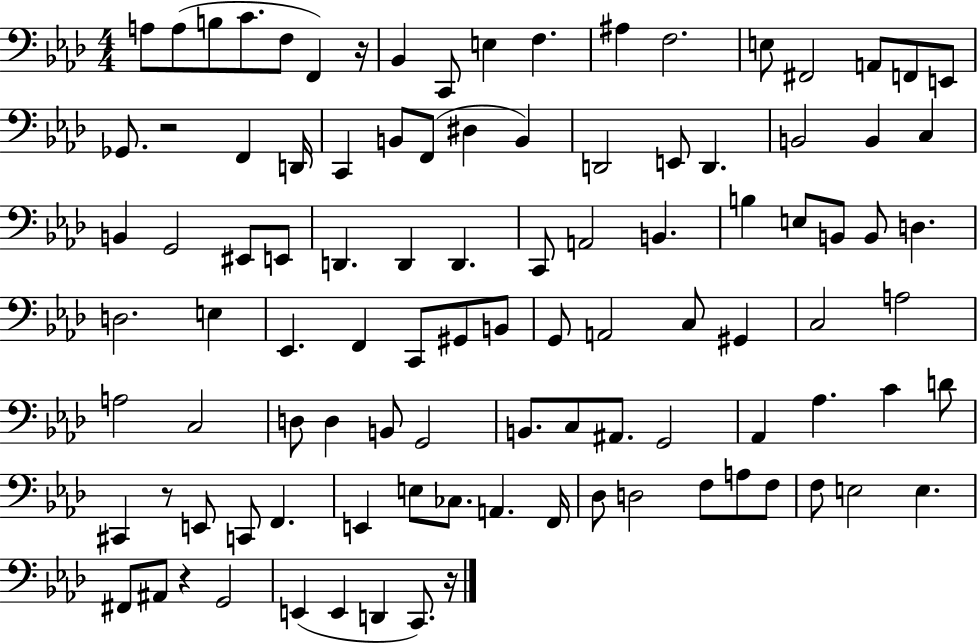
A3/e A3/e B3/e C4/e. F3/e F2/q R/s Bb2/q C2/e E3/q F3/q. A#3/q F3/h. E3/e F#2/h A2/e F2/e E2/e Gb2/e. R/h F2/q D2/s C2/q B2/e F2/e D#3/q B2/q D2/h E2/e D2/q. B2/h B2/q C3/q B2/q G2/h E#2/e E2/e D2/q. D2/q D2/q. C2/e A2/h B2/q. B3/q E3/e B2/e B2/e D3/q. D3/h. E3/q Eb2/q. F2/q C2/e G#2/e B2/e G2/e A2/h C3/e G#2/q C3/h A3/h A3/h C3/h D3/e D3/q B2/e G2/h B2/e. C3/e A#2/e. G2/h Ab2/q Ab3/q. C4/q D4/e C#2/q R/e E2/e C2/e F2/q. E2/q E3/e Cb3/e. A2/q. F2/s Db3/e D3/h F3/e A3/e F3/e F3/e E3/h E3/q. F#2/e A#2/e R/q G2/h E2/q E2/q D2/q C2/e. R/s